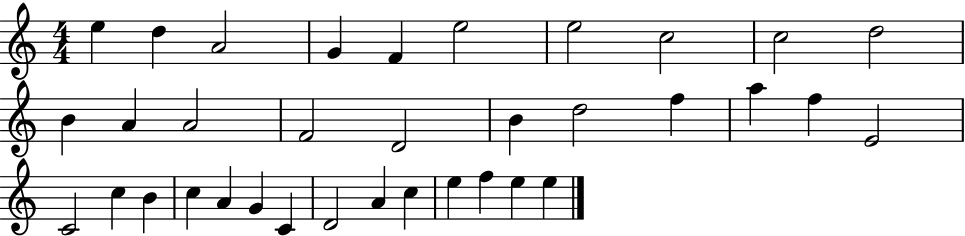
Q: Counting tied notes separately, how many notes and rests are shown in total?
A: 35